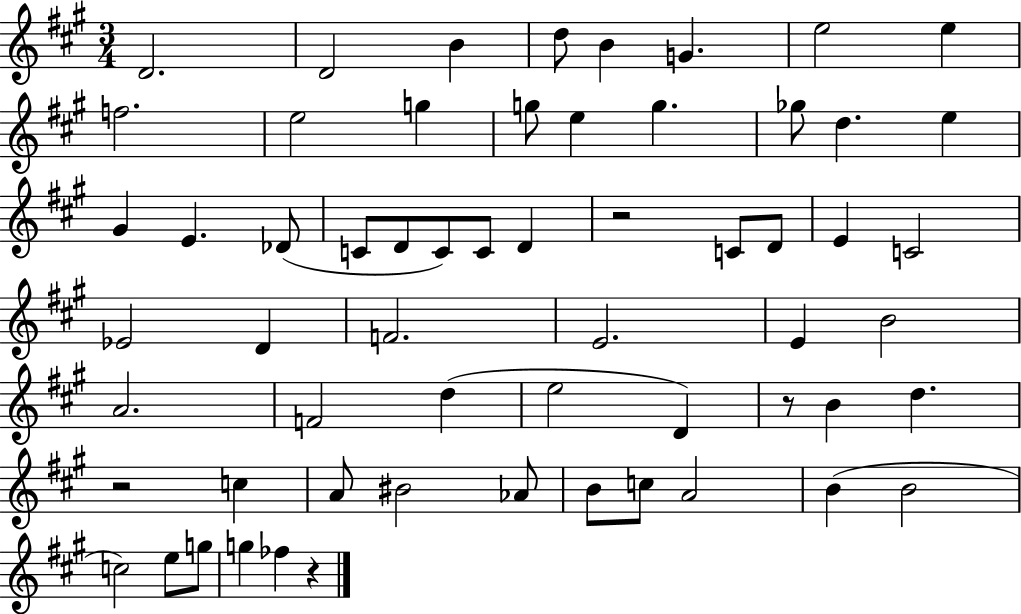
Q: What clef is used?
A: treble